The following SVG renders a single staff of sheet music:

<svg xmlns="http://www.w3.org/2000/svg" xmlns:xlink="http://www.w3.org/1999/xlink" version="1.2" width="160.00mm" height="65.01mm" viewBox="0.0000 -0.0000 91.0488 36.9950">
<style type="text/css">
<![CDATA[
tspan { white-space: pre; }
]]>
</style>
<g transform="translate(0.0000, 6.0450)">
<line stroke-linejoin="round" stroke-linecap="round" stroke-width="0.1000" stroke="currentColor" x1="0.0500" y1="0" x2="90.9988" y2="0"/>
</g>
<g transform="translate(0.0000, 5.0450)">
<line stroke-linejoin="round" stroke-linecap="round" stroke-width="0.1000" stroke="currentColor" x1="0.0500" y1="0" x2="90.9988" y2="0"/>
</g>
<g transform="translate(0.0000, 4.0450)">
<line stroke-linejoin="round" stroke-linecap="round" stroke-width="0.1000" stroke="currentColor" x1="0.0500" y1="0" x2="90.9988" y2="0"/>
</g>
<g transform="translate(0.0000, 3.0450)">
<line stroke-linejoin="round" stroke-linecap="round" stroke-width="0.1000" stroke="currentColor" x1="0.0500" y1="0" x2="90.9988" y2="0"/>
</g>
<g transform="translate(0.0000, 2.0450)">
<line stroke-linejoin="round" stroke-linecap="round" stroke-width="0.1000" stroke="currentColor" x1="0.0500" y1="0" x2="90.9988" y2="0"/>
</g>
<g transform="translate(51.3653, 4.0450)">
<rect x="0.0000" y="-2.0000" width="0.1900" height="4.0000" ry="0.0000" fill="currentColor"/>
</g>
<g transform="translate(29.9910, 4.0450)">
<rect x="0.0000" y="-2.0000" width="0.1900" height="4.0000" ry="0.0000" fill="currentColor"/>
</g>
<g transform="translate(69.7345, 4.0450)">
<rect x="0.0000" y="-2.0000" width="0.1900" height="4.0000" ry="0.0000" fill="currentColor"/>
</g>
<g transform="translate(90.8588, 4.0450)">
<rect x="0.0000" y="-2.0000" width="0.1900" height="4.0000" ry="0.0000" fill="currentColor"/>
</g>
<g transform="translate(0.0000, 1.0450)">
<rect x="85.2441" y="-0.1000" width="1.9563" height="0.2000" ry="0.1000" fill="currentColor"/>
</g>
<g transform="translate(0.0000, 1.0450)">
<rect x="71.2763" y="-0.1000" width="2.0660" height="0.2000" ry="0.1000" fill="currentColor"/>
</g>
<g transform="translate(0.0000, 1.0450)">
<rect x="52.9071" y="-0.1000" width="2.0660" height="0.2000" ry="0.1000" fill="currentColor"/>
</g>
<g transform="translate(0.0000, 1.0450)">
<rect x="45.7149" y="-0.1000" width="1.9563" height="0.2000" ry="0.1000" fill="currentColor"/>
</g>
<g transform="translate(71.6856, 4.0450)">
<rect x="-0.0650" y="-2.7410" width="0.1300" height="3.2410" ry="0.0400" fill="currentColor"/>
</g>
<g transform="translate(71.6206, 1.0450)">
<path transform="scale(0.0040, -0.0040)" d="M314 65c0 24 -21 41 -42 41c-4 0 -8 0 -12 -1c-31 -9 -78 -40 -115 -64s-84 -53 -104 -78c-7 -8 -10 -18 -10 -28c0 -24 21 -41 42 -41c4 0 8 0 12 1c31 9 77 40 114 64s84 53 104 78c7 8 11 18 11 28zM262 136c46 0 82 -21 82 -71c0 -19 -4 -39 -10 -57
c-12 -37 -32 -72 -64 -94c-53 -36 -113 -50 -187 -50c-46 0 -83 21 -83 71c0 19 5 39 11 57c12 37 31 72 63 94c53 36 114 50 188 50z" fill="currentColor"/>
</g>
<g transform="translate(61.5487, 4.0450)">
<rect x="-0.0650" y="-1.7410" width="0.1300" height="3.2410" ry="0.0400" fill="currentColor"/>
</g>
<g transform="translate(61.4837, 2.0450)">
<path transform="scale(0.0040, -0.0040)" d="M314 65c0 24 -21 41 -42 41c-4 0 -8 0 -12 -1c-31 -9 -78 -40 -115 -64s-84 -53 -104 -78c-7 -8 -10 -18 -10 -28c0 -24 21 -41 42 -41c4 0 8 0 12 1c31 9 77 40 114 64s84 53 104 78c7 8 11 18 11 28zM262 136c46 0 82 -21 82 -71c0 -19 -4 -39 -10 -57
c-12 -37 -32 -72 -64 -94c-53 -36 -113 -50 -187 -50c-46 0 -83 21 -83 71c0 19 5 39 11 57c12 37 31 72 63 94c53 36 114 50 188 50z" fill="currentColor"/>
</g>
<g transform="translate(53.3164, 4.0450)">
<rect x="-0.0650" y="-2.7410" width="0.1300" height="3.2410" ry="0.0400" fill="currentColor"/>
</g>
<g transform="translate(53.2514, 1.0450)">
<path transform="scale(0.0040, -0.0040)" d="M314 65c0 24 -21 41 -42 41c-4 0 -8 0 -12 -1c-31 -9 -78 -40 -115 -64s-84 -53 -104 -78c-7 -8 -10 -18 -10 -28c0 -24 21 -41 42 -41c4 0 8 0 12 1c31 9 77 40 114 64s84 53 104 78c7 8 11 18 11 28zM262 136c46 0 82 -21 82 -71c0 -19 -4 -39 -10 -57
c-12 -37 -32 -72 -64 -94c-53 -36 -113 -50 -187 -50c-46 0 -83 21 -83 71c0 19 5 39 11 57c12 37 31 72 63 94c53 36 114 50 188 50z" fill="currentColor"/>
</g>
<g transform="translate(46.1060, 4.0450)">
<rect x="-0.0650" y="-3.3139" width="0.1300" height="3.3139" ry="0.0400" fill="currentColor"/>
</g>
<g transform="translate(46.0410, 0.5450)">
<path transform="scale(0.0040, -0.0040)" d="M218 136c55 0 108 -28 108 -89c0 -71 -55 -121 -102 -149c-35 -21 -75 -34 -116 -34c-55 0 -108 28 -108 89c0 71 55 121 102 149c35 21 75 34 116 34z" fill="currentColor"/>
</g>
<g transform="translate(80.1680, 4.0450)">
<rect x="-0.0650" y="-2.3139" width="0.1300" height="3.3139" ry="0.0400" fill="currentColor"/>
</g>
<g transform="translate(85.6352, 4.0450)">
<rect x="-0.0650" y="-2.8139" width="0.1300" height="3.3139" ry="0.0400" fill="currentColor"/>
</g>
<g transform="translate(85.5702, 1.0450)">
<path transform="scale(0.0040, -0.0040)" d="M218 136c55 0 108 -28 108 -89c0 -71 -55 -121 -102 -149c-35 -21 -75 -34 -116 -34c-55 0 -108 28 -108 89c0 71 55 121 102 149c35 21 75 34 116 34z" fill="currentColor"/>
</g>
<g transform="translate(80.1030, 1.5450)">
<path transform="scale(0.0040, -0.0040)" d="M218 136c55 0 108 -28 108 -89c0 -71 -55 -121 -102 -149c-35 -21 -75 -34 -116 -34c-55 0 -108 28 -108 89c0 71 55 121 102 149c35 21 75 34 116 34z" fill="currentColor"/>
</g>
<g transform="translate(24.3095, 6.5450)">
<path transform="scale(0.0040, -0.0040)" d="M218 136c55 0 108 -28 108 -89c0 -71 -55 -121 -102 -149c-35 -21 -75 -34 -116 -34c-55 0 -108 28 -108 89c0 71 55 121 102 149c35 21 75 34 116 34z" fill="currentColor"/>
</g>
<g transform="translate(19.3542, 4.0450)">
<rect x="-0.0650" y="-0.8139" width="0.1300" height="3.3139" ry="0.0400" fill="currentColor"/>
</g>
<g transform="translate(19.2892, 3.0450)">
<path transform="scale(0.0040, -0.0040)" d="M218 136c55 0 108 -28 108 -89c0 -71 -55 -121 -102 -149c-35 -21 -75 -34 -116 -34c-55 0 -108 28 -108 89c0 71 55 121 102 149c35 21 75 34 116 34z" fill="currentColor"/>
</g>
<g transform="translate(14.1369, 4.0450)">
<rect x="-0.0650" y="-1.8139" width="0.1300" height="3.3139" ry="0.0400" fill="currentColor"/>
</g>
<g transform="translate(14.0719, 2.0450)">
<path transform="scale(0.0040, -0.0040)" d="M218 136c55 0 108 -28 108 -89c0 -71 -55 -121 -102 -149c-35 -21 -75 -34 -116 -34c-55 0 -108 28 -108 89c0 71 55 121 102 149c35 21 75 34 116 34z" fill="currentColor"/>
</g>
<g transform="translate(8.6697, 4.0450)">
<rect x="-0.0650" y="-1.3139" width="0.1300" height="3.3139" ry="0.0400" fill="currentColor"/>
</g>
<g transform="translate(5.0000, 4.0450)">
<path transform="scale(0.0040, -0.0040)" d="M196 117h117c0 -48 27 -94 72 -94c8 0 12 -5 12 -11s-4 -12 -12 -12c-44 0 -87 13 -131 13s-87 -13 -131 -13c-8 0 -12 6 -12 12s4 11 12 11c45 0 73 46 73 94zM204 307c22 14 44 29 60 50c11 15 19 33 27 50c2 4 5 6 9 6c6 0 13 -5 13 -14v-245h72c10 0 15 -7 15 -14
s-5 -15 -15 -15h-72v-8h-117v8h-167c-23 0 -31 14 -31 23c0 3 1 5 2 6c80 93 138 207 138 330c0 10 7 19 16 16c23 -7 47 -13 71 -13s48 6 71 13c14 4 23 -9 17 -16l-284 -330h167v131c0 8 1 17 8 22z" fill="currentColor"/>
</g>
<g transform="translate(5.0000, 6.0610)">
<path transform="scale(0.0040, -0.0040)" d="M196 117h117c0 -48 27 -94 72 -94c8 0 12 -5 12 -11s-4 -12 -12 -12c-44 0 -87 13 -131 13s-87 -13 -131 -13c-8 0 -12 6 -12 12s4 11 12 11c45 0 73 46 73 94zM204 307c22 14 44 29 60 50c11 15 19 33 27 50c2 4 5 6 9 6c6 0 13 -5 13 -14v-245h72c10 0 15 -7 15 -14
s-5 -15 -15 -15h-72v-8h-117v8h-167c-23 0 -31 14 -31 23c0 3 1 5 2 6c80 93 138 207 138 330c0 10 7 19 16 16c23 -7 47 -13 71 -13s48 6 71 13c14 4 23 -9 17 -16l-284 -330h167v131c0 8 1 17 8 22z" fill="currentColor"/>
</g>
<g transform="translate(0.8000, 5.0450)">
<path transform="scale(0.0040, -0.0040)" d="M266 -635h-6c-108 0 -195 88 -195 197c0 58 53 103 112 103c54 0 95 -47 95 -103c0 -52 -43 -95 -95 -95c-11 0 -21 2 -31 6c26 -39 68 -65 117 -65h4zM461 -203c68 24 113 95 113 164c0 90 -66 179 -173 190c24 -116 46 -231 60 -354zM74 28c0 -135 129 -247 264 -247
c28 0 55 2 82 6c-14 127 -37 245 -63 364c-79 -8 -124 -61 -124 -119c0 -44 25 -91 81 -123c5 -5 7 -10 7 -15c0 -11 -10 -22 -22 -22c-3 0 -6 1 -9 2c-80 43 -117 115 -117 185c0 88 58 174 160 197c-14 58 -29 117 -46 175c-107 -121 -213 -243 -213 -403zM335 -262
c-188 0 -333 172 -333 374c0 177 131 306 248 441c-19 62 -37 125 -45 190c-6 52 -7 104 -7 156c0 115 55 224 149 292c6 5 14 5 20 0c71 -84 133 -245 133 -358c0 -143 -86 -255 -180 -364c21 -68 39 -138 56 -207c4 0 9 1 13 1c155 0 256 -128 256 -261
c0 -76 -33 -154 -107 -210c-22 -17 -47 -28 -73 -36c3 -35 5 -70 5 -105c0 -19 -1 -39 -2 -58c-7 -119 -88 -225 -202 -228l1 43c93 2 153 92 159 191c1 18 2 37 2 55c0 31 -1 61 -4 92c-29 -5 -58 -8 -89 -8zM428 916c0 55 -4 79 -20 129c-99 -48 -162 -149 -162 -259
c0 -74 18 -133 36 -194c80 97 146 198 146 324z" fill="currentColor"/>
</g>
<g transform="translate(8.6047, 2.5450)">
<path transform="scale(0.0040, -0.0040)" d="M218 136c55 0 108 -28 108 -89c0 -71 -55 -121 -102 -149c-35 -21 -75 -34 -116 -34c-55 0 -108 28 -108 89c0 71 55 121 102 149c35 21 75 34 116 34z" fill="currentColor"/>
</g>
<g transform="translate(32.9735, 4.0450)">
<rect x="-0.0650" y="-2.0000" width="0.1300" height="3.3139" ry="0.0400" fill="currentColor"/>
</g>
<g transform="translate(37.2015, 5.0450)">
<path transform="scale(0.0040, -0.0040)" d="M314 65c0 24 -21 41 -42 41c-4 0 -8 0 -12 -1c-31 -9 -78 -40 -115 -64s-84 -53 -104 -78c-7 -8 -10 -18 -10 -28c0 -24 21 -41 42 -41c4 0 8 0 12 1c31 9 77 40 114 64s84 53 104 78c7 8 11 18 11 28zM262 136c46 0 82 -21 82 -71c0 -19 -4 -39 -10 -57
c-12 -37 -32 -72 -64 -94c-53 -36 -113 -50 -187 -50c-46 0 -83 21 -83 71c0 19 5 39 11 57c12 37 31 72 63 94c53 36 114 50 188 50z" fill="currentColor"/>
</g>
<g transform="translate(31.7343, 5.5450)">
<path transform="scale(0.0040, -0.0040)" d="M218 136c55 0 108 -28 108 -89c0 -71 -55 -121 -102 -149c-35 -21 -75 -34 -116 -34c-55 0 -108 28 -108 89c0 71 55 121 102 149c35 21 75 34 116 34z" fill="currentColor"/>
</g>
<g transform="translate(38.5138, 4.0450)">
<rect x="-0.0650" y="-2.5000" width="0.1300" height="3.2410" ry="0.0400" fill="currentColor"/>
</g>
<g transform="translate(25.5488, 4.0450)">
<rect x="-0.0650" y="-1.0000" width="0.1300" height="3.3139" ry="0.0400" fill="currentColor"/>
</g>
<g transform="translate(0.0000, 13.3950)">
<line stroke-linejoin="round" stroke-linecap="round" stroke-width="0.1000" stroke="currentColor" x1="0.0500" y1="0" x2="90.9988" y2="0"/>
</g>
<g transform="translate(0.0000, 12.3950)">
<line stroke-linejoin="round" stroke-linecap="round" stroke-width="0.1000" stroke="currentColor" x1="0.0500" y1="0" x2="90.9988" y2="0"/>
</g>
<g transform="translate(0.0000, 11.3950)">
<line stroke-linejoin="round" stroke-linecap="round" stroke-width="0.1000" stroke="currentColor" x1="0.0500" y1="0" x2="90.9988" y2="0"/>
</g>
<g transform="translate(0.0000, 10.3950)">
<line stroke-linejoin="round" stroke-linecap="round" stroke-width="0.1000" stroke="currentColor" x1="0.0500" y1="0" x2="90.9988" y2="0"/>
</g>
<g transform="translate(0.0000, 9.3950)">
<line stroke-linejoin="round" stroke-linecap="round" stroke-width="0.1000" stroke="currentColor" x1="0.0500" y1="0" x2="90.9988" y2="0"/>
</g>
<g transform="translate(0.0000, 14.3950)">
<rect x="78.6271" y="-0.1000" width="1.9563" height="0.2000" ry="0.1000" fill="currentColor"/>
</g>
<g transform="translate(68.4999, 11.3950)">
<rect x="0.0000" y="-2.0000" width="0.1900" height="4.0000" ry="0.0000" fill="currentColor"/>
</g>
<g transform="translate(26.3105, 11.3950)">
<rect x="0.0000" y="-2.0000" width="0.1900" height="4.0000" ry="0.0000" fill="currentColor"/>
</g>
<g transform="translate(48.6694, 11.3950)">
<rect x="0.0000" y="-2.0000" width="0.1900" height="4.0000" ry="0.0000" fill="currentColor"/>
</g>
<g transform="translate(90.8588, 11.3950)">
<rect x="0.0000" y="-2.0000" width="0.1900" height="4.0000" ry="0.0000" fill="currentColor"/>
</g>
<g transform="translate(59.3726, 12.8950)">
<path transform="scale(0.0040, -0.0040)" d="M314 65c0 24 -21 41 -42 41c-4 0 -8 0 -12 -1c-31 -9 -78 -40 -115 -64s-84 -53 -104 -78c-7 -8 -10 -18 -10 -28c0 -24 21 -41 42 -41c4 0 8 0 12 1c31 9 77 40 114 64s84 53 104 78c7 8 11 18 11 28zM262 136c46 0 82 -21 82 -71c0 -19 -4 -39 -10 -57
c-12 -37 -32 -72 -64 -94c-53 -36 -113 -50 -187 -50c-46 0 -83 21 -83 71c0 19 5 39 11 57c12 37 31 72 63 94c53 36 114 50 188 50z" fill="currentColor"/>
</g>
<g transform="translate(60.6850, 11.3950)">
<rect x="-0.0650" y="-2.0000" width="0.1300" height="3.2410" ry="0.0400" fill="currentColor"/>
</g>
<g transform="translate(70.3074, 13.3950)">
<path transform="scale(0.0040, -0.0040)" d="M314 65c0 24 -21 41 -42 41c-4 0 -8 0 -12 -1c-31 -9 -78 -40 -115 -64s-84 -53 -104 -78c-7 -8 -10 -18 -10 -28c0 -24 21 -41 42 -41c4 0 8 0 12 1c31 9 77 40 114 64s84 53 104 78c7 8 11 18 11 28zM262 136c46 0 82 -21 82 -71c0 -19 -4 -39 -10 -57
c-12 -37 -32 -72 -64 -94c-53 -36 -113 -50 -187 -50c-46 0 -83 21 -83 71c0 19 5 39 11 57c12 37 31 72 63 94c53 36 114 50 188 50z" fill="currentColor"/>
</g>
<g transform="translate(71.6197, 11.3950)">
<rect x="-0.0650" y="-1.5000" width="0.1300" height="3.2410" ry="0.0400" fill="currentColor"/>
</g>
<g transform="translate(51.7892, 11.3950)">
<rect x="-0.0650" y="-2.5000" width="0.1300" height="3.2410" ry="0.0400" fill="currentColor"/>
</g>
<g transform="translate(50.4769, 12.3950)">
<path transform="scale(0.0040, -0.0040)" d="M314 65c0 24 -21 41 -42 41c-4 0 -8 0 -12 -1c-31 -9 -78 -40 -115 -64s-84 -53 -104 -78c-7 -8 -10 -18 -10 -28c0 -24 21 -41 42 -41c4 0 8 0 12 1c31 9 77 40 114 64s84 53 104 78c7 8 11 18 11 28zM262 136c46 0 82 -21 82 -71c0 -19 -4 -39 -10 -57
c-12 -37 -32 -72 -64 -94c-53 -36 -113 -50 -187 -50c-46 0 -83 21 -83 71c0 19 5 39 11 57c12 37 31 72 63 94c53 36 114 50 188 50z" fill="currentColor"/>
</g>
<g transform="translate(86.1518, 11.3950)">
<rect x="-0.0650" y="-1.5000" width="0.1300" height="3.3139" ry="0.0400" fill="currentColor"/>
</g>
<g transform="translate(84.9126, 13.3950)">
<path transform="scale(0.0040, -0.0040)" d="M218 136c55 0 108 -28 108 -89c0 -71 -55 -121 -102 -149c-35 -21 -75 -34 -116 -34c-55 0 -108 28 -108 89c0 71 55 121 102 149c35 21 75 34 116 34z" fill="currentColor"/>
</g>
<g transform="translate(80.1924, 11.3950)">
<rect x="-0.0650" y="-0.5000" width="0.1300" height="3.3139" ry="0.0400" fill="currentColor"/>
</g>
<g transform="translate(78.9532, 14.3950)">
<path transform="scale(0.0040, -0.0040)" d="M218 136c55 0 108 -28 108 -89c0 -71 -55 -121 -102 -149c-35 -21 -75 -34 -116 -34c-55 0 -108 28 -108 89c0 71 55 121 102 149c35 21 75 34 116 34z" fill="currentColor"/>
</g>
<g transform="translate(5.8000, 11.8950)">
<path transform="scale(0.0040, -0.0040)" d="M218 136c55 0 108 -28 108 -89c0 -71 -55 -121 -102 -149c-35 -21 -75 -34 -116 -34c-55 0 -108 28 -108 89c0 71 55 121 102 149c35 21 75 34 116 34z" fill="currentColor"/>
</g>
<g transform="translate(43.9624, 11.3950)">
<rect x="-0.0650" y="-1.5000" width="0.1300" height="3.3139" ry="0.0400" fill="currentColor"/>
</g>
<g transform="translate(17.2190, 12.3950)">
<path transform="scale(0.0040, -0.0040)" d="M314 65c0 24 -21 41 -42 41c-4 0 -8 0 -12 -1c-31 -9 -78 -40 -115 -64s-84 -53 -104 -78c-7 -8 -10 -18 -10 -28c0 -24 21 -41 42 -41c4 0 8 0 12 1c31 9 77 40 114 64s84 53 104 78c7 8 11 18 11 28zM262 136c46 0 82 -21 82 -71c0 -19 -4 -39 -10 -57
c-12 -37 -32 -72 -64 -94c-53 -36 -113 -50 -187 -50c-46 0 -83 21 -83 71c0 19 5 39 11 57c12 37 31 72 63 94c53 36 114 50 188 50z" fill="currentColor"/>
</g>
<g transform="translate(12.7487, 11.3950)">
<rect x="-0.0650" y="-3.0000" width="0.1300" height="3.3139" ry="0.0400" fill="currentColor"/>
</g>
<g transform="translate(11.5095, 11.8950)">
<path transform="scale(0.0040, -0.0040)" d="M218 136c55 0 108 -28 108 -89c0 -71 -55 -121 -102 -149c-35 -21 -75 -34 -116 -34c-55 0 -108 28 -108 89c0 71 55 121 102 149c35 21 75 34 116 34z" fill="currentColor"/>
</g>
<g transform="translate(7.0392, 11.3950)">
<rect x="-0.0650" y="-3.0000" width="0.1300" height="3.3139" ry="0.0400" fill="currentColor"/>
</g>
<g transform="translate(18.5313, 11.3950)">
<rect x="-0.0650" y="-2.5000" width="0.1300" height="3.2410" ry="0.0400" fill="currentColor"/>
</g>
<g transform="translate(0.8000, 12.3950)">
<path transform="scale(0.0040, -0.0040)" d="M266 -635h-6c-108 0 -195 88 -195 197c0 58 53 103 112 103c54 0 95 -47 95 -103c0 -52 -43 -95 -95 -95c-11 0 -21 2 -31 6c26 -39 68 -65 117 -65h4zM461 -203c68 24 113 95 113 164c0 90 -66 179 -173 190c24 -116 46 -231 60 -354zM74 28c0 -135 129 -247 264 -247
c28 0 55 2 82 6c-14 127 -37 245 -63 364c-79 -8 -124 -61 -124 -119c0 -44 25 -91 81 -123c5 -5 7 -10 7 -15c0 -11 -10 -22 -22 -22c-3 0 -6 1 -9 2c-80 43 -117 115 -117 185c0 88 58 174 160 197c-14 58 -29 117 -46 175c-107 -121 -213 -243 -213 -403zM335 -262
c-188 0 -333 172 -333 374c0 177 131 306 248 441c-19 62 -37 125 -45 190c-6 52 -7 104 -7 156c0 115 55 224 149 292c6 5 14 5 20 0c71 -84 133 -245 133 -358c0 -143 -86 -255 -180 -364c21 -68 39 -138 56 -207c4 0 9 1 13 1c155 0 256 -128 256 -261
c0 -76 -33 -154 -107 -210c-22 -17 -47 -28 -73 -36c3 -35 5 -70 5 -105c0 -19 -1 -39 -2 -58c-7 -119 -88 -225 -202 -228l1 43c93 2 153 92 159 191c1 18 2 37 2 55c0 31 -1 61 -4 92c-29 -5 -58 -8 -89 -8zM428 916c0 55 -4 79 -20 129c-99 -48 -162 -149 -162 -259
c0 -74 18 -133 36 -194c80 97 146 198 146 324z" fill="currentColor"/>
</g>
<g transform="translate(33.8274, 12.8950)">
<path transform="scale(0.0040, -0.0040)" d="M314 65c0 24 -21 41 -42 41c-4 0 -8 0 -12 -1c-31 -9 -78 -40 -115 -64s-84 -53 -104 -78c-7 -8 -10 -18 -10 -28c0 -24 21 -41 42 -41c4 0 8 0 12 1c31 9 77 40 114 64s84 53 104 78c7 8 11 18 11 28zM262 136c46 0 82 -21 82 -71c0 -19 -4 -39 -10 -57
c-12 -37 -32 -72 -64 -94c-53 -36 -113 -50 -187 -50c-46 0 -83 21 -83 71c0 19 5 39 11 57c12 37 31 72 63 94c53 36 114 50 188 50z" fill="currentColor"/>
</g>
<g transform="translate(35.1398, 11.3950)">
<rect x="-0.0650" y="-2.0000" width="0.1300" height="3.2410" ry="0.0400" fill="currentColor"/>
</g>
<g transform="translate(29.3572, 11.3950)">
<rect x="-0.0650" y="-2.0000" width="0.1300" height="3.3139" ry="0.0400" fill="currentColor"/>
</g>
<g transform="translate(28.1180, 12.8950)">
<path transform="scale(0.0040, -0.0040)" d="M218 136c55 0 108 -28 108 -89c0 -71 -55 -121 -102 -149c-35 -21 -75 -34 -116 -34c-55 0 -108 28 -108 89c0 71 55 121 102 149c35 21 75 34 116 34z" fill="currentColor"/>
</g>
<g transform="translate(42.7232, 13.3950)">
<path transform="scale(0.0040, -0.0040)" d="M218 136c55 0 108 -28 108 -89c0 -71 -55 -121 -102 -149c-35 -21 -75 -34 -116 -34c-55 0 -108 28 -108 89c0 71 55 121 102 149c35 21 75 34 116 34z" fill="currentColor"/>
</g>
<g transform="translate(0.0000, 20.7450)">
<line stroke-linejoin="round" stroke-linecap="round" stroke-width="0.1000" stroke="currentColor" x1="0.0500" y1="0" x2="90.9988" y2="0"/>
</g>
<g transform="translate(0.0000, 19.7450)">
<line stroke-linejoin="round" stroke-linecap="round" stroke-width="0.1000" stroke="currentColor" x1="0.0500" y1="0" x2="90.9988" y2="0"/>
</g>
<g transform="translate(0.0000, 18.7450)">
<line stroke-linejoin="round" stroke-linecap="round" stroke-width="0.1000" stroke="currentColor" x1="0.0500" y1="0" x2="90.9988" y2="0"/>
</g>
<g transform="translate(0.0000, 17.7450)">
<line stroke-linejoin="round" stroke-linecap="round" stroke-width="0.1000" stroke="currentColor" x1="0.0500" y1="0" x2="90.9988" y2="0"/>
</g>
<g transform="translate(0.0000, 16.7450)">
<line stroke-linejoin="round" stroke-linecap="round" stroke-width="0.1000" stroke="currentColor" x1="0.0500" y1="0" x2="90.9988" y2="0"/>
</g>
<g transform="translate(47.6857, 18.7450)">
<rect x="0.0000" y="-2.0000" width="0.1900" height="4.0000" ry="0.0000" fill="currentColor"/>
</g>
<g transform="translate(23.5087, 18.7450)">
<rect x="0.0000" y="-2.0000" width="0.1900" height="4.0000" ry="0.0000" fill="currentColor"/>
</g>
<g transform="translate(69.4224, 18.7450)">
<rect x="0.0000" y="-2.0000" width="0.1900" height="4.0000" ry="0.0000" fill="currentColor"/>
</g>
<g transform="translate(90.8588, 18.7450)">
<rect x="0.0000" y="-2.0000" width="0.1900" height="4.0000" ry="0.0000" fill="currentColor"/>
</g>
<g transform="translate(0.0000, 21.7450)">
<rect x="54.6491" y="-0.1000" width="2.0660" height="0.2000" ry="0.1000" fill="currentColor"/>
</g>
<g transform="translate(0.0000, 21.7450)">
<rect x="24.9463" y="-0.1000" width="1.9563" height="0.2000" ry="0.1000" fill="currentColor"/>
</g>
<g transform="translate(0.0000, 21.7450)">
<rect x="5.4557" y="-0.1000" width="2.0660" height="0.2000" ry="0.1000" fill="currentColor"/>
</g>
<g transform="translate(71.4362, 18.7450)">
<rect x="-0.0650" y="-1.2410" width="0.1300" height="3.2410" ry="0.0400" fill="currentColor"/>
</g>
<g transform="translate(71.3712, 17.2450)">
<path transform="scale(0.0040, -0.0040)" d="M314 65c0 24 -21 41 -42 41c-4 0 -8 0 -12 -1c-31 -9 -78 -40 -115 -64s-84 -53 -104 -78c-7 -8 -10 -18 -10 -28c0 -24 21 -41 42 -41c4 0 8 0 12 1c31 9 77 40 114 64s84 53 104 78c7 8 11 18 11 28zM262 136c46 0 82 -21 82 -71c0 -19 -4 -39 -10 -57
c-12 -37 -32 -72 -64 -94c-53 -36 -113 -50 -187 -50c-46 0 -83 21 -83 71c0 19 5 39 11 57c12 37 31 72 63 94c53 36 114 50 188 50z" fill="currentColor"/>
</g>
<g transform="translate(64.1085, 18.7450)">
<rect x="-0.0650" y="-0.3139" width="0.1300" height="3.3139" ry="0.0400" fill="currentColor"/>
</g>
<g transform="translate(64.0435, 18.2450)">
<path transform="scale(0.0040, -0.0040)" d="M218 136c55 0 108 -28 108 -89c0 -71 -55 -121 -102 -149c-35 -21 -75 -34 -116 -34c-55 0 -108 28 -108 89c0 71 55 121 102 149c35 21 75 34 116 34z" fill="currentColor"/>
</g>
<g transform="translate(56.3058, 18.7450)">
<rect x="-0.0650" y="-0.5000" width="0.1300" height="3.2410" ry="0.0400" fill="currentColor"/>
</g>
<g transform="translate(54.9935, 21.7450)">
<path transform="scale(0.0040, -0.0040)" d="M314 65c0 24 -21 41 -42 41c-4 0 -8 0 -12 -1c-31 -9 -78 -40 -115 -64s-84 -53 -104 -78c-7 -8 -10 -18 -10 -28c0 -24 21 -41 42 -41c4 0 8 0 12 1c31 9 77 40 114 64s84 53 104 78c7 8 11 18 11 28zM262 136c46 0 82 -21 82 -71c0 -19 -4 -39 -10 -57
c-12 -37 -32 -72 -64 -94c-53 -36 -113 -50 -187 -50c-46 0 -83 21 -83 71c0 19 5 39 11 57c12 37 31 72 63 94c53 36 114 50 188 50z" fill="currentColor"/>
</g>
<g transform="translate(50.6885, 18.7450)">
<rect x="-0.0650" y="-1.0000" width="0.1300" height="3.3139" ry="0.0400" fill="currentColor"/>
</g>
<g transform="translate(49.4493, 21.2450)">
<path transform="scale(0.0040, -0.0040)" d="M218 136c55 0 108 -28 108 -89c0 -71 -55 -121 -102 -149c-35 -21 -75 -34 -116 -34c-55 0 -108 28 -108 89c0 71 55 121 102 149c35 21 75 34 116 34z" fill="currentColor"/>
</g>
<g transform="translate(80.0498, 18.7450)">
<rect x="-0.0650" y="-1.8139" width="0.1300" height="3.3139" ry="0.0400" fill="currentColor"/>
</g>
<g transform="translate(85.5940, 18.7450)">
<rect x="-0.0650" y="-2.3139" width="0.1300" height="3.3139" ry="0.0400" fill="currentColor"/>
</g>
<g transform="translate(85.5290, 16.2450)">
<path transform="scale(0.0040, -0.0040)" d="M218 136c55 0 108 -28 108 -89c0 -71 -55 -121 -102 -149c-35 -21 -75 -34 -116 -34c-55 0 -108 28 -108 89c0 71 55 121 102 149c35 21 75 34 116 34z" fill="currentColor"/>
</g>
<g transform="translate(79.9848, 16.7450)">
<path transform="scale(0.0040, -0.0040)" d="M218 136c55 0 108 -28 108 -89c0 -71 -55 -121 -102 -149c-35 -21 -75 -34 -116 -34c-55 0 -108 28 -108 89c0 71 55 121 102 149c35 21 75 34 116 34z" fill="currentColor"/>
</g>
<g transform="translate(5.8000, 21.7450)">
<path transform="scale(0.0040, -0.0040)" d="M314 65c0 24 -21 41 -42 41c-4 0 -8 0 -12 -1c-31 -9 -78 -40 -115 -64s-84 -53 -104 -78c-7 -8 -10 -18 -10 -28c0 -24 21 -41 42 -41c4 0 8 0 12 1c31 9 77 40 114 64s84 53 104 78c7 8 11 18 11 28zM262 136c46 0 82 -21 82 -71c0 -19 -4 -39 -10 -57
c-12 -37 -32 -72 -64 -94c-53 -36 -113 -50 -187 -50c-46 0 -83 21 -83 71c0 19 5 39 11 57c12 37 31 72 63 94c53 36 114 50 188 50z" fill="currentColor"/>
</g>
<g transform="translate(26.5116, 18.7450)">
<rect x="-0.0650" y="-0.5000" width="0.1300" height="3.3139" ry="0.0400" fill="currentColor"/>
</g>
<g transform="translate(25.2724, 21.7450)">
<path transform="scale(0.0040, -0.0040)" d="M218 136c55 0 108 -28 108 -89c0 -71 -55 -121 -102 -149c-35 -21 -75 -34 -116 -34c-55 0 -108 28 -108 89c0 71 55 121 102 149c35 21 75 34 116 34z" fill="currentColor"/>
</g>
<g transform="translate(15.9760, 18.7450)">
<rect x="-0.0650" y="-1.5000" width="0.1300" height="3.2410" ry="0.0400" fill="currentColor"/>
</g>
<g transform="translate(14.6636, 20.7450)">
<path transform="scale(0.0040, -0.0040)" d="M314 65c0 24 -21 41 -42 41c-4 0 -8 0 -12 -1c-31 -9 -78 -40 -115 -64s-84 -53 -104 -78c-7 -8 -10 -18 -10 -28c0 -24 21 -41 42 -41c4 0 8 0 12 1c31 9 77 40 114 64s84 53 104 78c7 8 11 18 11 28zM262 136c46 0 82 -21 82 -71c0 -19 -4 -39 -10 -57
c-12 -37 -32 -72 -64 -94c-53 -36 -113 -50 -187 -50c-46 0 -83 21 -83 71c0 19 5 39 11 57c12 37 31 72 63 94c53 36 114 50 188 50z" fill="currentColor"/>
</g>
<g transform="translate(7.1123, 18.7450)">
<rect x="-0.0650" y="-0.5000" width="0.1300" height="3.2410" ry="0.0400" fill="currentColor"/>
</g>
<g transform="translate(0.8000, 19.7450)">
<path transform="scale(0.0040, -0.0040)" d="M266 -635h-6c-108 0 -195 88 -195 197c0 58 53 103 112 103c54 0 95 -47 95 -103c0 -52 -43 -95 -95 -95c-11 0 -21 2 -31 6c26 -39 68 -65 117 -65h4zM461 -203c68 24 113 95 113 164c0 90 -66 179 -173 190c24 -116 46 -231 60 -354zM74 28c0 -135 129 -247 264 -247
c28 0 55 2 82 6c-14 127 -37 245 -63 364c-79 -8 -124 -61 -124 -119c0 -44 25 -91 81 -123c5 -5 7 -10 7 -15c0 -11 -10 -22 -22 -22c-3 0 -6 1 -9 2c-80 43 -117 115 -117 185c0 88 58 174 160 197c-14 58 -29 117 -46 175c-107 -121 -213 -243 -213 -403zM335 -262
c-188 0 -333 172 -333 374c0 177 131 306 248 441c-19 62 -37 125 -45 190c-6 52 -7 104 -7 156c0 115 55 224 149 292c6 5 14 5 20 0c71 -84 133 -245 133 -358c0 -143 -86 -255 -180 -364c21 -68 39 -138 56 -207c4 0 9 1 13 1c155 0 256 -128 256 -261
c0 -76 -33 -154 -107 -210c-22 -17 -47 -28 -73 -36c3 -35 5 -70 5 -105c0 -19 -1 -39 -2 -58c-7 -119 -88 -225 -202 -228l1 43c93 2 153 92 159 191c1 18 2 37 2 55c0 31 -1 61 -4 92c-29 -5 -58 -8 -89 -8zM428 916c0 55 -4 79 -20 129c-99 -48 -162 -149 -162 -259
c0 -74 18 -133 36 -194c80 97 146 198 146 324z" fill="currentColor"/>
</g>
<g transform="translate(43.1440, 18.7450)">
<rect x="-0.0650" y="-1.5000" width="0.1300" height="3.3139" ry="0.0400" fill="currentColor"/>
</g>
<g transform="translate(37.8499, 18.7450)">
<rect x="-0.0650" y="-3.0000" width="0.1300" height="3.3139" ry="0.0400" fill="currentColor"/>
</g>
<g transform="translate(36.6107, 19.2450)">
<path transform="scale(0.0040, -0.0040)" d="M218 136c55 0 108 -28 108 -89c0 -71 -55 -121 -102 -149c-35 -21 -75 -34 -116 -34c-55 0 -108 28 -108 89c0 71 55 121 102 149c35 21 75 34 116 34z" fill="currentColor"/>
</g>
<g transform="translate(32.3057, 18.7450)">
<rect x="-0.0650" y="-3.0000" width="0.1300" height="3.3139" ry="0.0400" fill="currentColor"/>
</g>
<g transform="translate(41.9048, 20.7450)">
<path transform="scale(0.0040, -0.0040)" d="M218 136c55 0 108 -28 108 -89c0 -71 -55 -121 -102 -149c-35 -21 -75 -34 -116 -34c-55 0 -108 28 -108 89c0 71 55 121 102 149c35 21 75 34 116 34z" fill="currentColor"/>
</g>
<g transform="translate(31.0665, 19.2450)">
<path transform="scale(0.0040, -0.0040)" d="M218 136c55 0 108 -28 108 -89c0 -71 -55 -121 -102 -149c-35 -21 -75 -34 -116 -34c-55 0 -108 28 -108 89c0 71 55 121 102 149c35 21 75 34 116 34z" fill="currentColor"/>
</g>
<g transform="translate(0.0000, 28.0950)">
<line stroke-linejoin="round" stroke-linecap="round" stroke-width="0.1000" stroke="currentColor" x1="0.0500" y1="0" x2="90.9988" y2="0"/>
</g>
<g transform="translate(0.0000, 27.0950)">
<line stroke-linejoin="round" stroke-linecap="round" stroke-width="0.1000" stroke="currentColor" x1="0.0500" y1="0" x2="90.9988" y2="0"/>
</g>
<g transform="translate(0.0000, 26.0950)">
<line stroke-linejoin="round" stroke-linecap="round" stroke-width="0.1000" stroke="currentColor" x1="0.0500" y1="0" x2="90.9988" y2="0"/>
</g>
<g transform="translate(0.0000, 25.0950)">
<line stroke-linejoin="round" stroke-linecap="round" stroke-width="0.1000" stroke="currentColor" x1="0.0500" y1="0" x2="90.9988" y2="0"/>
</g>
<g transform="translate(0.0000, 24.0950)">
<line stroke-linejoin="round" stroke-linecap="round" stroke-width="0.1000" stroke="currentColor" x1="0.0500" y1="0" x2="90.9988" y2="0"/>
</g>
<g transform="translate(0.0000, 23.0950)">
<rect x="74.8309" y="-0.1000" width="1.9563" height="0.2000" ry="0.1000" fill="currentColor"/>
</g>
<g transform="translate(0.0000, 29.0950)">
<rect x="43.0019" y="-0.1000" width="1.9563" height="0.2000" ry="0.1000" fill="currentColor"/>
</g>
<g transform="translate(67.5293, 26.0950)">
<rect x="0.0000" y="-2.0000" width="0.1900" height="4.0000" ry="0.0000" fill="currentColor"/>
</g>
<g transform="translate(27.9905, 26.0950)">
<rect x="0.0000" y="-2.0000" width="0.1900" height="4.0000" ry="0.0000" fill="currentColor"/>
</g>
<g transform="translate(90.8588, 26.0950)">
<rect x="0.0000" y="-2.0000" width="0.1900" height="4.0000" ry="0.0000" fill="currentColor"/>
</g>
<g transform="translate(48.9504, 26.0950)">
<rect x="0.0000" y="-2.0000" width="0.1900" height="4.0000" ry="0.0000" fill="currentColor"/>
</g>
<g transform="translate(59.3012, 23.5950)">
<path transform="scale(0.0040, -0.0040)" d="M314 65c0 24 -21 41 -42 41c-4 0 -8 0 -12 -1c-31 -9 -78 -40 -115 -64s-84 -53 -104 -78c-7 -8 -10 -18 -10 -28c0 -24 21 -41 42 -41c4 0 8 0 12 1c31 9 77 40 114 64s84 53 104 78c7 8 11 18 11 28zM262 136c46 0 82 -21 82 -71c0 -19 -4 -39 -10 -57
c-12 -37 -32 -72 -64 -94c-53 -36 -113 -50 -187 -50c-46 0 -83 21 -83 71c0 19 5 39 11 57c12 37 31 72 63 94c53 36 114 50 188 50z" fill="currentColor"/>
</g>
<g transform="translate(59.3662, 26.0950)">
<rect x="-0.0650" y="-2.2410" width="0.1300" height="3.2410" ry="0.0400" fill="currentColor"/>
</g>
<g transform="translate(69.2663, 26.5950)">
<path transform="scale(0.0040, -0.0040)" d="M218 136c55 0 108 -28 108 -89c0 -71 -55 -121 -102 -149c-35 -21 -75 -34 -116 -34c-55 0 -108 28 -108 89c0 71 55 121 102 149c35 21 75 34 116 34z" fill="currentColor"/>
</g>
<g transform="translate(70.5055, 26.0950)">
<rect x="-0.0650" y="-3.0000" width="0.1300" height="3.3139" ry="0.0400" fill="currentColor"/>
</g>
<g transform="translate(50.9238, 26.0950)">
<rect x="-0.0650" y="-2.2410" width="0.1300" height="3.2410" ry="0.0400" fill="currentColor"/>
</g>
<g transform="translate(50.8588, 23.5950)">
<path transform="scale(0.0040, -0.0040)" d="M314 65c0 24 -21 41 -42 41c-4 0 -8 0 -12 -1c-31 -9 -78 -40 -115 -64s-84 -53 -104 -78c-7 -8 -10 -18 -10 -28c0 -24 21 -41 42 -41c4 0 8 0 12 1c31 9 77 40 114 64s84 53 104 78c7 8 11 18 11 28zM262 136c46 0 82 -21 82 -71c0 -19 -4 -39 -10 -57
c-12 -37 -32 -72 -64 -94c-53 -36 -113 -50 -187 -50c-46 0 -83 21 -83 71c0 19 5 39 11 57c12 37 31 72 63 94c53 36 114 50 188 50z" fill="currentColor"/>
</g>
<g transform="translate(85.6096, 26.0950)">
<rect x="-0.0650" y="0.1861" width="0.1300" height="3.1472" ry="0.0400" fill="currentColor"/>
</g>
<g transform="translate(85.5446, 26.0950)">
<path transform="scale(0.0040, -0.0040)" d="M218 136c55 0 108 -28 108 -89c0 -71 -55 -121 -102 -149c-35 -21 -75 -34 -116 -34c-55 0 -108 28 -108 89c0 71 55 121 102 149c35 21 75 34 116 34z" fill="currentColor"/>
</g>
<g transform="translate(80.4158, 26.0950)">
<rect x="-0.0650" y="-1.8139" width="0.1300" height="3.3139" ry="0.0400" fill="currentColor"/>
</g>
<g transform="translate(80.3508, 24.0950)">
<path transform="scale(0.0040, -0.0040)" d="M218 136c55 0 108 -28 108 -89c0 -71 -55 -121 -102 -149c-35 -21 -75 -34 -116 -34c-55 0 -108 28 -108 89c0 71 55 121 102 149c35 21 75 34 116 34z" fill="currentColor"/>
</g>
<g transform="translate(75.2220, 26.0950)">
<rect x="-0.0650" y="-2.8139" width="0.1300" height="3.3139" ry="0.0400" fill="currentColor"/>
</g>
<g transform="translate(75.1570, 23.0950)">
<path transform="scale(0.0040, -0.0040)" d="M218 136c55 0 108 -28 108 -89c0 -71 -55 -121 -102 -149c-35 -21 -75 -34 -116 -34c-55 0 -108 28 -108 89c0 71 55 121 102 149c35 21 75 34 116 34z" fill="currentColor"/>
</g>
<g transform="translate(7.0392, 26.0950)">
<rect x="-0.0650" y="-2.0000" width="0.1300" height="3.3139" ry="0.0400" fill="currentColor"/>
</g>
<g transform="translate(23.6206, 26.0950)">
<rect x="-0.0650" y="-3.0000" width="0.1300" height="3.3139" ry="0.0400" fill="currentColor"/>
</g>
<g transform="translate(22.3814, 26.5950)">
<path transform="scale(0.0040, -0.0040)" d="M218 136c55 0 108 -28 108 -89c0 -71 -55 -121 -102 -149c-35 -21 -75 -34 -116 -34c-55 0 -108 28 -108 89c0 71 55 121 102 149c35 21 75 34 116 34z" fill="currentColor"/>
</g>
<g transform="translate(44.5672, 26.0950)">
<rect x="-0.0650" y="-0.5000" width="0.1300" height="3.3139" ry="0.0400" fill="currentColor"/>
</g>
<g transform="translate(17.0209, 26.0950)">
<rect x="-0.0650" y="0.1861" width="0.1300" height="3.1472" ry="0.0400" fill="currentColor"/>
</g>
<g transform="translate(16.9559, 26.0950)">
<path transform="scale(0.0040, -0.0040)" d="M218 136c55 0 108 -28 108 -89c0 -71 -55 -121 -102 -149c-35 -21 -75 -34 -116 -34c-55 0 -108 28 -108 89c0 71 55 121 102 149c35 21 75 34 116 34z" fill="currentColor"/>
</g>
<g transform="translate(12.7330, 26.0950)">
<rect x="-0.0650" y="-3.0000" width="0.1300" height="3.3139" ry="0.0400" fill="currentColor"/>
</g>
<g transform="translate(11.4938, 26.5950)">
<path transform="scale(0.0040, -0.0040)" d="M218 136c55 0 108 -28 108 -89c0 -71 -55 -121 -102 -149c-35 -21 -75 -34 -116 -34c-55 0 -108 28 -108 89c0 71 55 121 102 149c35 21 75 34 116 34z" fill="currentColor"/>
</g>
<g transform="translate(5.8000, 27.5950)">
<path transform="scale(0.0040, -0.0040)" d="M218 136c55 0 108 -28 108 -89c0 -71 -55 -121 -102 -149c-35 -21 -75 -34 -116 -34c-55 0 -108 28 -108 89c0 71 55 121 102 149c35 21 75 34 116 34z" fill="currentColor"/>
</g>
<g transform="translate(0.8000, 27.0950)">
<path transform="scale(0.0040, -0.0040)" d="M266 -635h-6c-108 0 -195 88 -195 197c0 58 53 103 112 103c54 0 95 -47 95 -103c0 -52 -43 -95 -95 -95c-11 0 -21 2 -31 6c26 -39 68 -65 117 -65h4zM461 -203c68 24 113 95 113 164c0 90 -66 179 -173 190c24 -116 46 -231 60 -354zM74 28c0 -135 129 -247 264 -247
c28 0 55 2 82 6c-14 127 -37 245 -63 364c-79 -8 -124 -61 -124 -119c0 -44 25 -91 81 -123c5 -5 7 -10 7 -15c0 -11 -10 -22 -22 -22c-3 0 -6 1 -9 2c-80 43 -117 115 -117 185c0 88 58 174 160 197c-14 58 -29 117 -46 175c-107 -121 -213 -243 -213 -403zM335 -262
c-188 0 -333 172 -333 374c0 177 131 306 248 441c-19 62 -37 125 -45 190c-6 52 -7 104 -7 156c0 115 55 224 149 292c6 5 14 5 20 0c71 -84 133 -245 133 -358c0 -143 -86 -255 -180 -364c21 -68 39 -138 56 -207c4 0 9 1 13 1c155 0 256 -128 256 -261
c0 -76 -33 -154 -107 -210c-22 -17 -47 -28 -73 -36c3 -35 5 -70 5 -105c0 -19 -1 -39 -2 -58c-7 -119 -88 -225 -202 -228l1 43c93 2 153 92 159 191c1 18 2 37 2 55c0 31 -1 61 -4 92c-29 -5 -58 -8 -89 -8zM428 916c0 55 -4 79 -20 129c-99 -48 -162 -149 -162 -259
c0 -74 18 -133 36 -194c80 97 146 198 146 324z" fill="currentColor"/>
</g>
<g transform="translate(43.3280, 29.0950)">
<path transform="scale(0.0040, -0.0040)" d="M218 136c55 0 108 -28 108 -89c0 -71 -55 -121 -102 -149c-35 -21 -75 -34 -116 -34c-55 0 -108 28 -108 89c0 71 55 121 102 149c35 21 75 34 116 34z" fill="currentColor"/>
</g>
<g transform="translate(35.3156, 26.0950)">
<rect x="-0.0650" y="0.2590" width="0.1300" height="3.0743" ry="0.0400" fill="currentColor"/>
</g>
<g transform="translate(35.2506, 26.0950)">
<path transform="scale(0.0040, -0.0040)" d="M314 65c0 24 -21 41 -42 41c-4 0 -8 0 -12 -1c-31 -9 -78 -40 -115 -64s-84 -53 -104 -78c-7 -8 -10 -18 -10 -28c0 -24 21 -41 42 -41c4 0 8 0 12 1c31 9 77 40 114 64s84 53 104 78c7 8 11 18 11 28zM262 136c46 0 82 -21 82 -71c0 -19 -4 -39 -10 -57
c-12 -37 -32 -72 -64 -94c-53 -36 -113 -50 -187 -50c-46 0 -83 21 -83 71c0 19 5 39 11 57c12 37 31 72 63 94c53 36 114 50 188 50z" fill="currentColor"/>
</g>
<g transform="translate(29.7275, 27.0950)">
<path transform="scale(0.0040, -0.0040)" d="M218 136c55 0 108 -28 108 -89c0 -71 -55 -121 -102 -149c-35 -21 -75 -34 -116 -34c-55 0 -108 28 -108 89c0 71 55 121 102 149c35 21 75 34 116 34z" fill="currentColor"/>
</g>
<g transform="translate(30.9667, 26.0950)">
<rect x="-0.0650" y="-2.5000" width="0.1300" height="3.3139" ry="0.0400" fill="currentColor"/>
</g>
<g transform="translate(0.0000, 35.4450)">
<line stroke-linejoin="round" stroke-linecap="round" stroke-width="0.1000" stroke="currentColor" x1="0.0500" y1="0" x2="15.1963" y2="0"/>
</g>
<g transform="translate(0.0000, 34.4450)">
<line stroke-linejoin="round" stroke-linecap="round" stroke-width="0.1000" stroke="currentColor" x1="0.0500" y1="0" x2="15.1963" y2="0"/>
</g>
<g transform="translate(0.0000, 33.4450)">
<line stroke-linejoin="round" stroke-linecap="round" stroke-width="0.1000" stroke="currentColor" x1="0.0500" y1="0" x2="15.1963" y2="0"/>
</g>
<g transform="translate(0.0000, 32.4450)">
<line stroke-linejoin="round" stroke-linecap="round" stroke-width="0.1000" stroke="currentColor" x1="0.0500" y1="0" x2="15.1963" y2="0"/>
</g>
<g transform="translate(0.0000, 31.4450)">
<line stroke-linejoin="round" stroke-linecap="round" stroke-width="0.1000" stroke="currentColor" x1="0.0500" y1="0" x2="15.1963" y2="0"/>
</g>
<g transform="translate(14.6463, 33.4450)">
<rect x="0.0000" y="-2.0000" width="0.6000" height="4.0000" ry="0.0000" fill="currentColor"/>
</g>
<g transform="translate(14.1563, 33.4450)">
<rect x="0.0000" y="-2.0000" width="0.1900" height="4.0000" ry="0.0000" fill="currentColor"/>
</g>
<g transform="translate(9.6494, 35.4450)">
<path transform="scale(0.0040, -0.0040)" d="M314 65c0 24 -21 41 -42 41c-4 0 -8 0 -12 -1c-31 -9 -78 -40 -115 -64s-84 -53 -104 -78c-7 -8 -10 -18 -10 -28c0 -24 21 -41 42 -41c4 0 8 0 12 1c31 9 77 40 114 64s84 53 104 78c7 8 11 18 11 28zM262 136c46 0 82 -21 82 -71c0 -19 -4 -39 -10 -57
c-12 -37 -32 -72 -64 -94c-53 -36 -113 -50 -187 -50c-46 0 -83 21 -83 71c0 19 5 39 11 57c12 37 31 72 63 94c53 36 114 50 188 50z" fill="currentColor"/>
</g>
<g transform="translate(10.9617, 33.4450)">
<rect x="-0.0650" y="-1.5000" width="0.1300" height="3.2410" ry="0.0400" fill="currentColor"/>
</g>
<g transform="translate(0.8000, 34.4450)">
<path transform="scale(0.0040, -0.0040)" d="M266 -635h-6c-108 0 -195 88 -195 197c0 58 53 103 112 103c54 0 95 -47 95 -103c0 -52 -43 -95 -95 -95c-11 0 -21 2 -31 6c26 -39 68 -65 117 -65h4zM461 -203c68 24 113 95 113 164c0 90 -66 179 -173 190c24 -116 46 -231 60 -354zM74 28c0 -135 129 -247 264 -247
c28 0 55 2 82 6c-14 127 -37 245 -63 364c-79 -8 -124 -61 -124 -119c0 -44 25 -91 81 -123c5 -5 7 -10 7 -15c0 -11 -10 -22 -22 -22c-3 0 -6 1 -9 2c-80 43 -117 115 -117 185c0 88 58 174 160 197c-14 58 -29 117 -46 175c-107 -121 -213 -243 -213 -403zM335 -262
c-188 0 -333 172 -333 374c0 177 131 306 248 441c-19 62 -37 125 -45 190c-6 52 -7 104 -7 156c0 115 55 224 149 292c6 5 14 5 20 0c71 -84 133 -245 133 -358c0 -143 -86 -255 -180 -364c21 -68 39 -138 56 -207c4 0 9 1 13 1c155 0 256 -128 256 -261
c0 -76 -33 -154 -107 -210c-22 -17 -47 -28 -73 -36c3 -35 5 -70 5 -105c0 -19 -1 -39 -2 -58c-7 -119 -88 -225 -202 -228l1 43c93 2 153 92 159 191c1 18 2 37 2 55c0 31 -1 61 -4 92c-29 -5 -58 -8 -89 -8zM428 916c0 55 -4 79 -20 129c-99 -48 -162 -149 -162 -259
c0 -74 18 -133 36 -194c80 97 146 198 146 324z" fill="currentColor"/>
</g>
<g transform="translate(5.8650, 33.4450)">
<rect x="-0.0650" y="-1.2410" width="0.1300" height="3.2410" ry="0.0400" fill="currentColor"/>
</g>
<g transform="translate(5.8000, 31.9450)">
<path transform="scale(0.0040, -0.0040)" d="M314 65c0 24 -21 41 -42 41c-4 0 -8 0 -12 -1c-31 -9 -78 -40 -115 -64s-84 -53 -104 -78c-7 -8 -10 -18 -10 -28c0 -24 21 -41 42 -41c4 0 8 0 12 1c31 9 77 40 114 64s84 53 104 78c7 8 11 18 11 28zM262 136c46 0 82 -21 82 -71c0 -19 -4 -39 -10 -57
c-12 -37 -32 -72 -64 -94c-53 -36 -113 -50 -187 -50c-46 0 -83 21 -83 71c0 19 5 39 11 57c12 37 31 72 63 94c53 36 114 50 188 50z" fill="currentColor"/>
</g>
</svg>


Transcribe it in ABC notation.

X:1
T:
M:4/4
L:1/8
K:C
e2 f2 d2 D2 | F2 G4 b2 | a4 f4 | a4 g2 a2 |
A2 A2 G4 | F2 F4 E2 | G4 F4 | E4 C2 E2 |
C4 E4 | C2 A2 A2 E2 | D2 C4 c2 | e4 f2 g2 |
F2 A2 B2 A2 | G2 B4 C2 | g4 g4 | A2 a2 f2 B2 |
e4 E4 |]